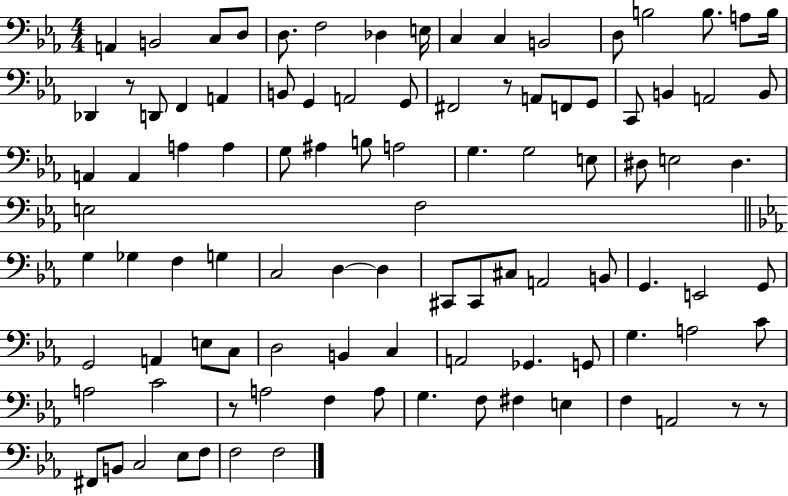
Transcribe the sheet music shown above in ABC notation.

X:1
T:
M:4/4
L:1/8
K:Eb clef=bass
=A,,2 =B,,4 C, D, | D,3/2 F,4 _D,2 =E,/2 | C,2 C,2 =B,,4 | D, =B,4 =B,3/2 =A, =B,/2 |
_D,,2 z =D,, F,,2 =A,,2 | =B,, G,,2 =A,,4 G,, | ^F,,4 z =A,, =F,, G,, | C,, =B,,2 =A,,4 =B,, |
=A,,2 =A,,2 =A,2 =A,2 | G, ^A,2 =B, =A,4 | G,3 G,4 =E, | ^D, =E,4 ^D,3 |
=E,4 F,4 ||
K:Eb clef=bass
G,2 _G,2 F,2 =G,2 | C,4 D,2- D,2 | ^C,, ^C,, ^C, =A,,4 =B,, | G,,3 =E,,4 G,, |
G,,4 =A,,2 =E, C, | D,4 =B,,2 C,2 | =A,,4 _G,,3 =G,, | G,3 =A,4 C |
=A,4 C4 | z =A,4 F,2 =A, | G,3 F, ^F,2 =E,2 | F,2 =A,,4 z z |
^F,, =B,, C,4 E, =F, | F,4 F,4 |]